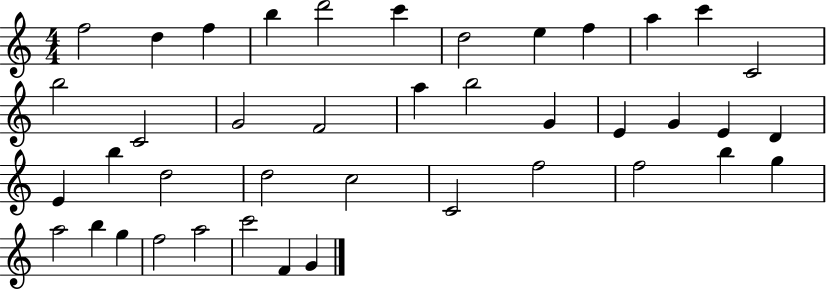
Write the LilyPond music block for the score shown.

{
  \clef treble
  \numericTimeSignature
  \time 4/4
  \key c \major
  f''2 d''4 f''4 | b''4 d'''2 c'''4 | d''2 e''4 f''4 | a''4 c'''4 c'2 | \break b''2 c'2 | g'2 f'2 | a''4 b''2 g'4 | e'4 g'4 e'4 d'4 | \break e'4 b''4 d''2 | d''2 c''2 | c'2 f''2 | f''2 b''4 g''4 | \break a''2 b''4 g''4 | f''2 a''2 | c'''2 f'4 g'4 | \bar "|."
}